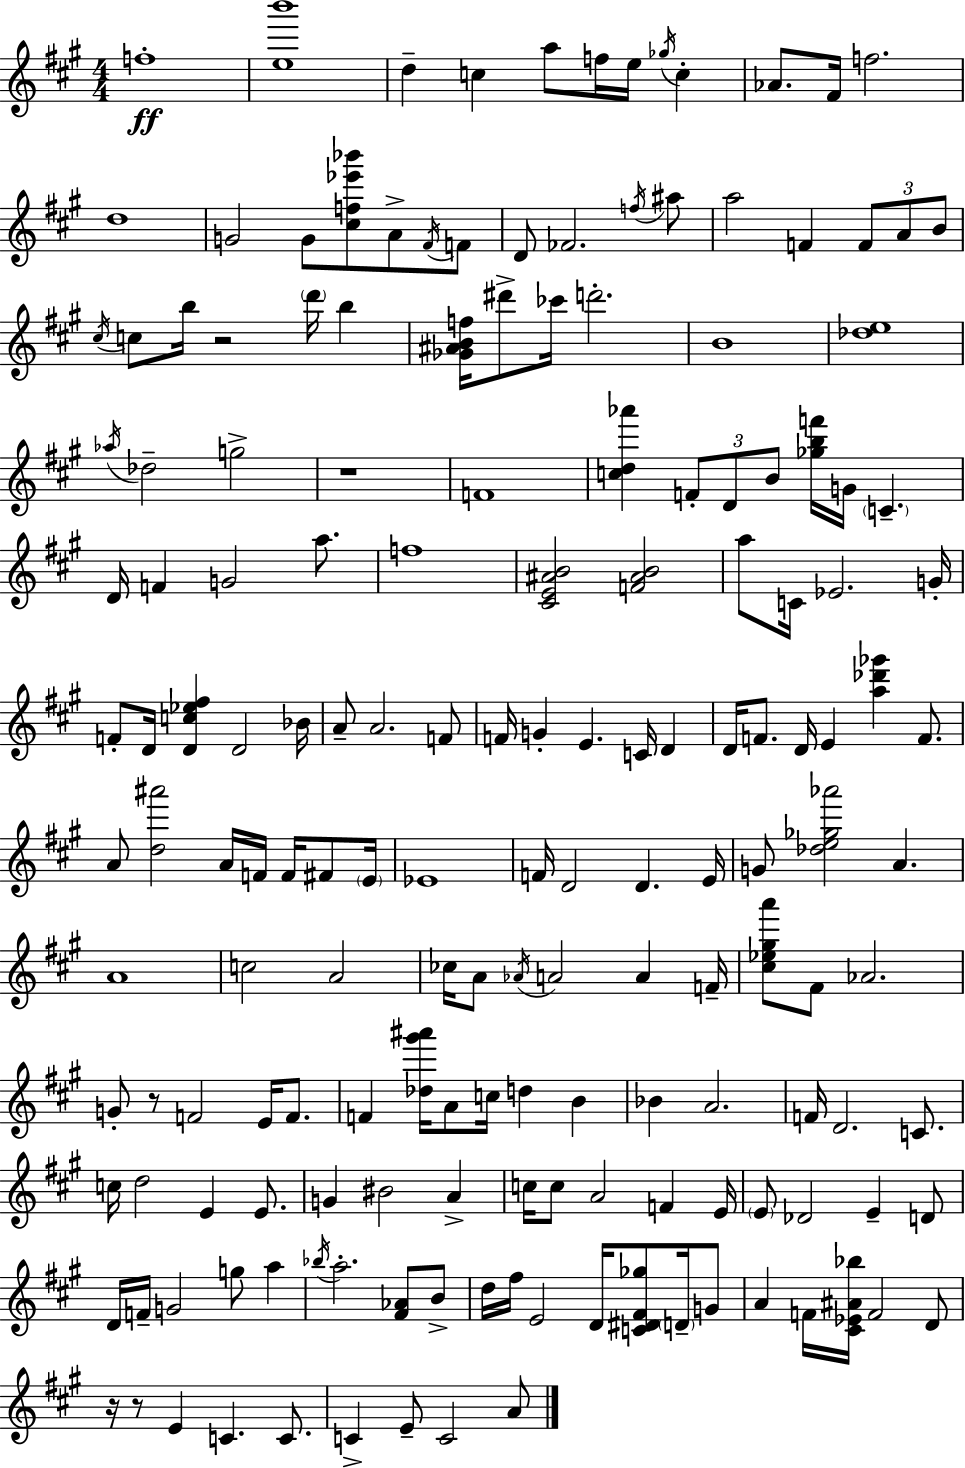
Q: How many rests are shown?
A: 5